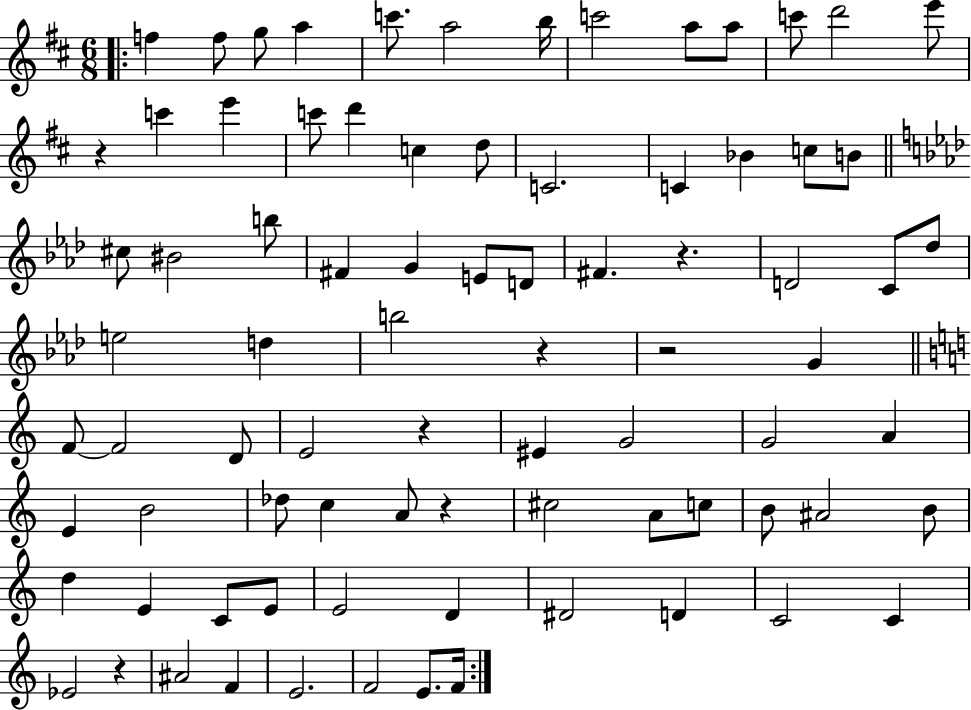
{
  \clef treble
  \numericTimeSignature
  \time 6/8
  \key d \major
  \repeat volta 2 { \bar ".|:" f''4 f''8 g''8 a''4 | c'''8. a''2 b''16 | c'''2 a''8 a''8 | c'''8 d'''2 e'''8 | \break r4 c'''4 e'''4 | c'''8 d'''4 c''4 d''8 | c'2. | c'4 bes'4 c''8 b'8 | \break \bar "||" \break \key f \minor cis''8 bis'2 b''8 | fis'4 g'4 e'8 d'8 | fis'4. r4. | d'2 c'8 des''8 | \break e''2 d''4 | b''2 r4 | r2 g'4 | \bar "||" \break \key c \major f'8~ f'2 d'8 | e'2 r4 | eis'4 g'2 | g'2 a'4 | \break e'4 b'2 | des''8 c''4 a'8 r4 | cis''2 a'8 c''8 | b'8 ais'2 b'8 | \break d''4 e'4 c'8 e'8 | e'2 d'4 | dis'2 d'4 | c'2 c'4 | \break ees'2 r4 | ais'2 f'4 | e'2. | f'2 e'8. f'16 | \break }
}